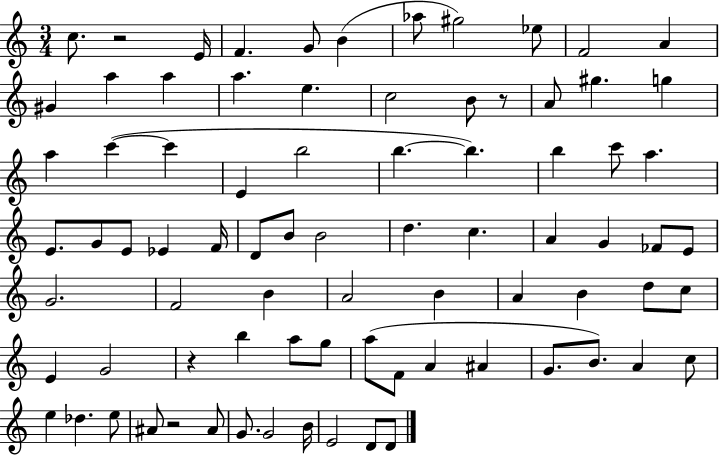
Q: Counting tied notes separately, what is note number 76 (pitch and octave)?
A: D4